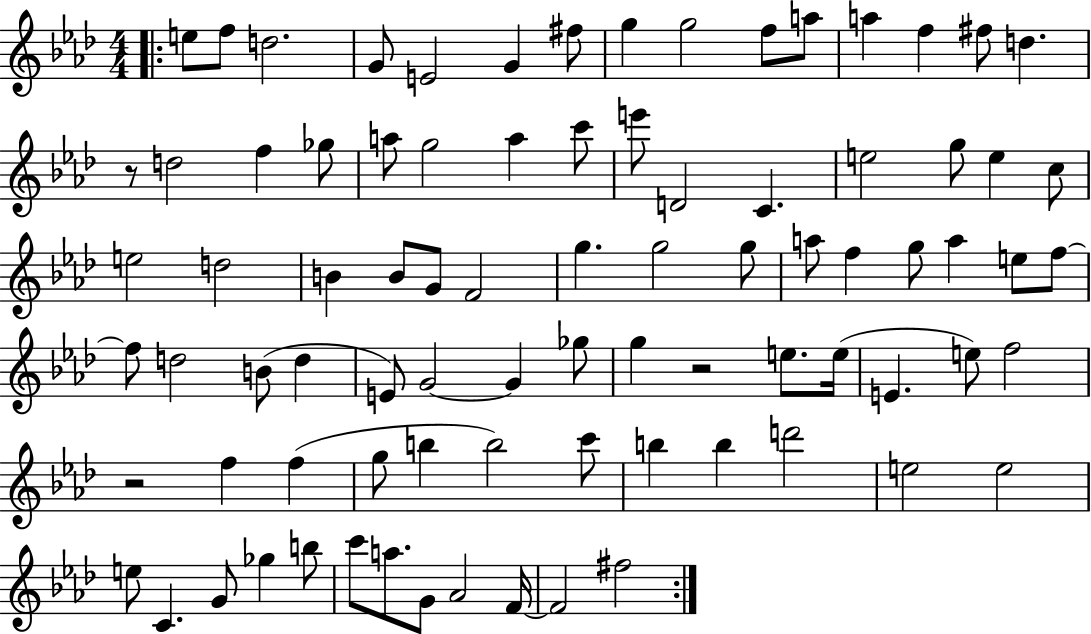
E5/e F5/e D5/h. G4/e E4/h G4/q F#5/e G5/q G5/h F5/e A5/e A5/q F5/q F#5/e D5/q. R/e D5/h F5/q Gb5/e A5/e G5/h A5/q C6/e E6/e D4/h C4/q. E5/h G5/e E5/q C5/e E5/h D5/h B4/q B4/e G4/e F4/h G5/q. G5/h G5/e A5/e F5/q G5/e A5/q E5/e F5/e F5/e D5/h B4/e D5/q E4/e G4/h G4/q Gb5/e G5/q R/h E5/e. E5/s E4/q. E5/e F5/h R/h F5/q F5/q G5/e B5/q B5/h C6/e B5/q B5/q D6/h E5/h E5/h E5/e C4/q. G4/e Gb5/q B5/e C6/e A5/e. G4/e Ab4/h F4/s F4/h F#5/h